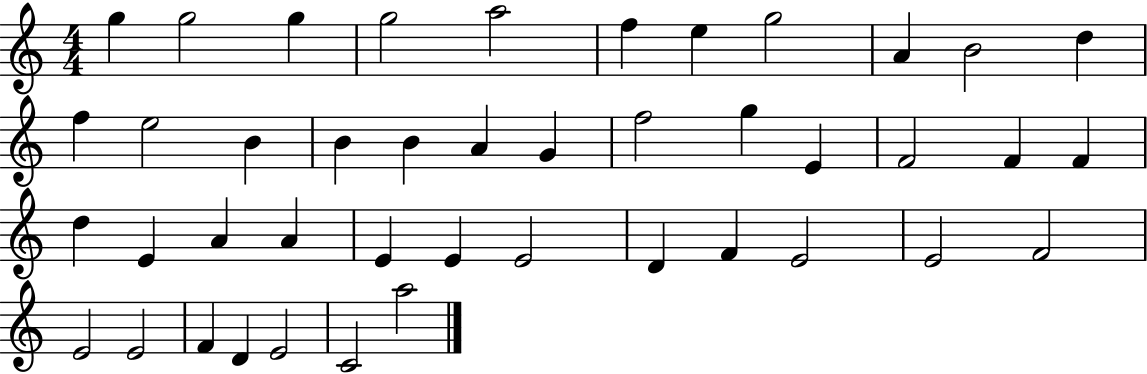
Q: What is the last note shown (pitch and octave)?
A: A5